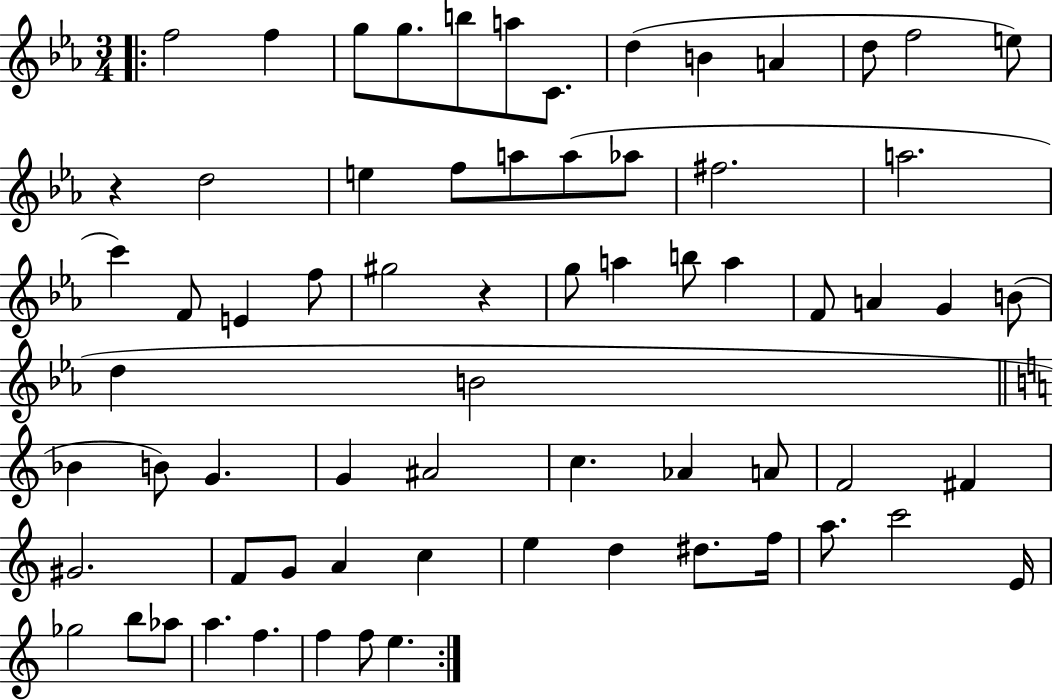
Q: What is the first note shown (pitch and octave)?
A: F5